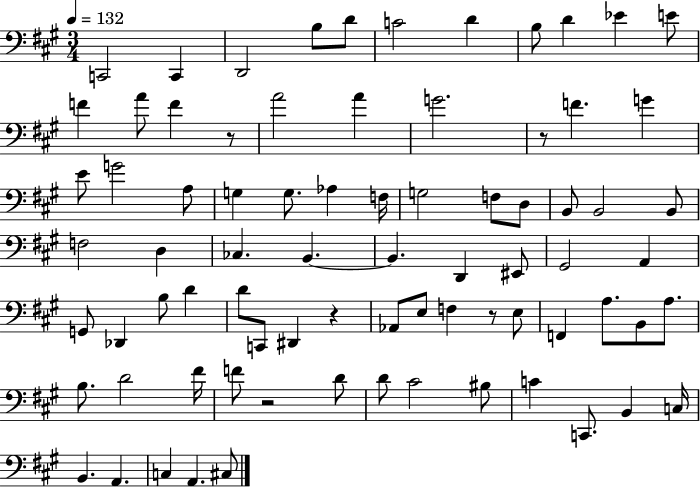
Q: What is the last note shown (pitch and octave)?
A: C#3